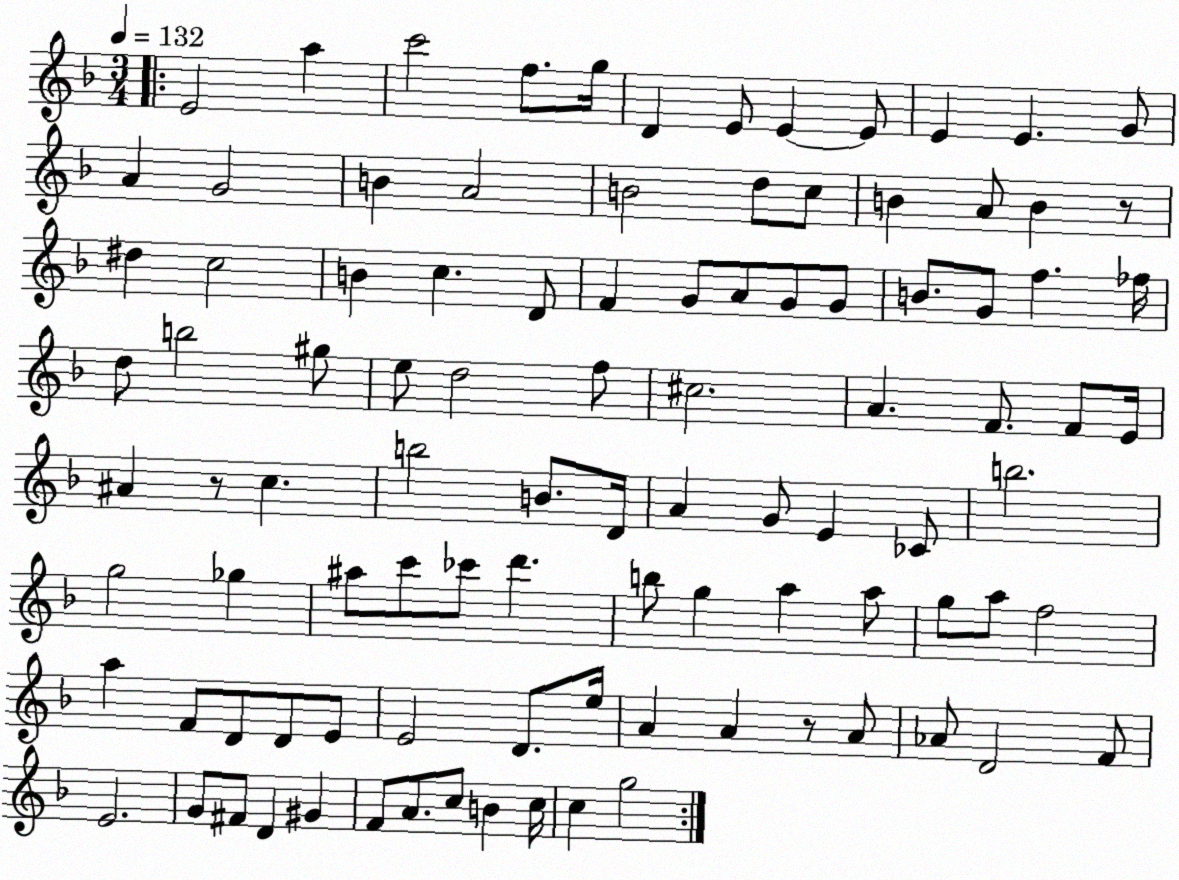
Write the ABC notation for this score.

X:1
T:
M:3/4
L:1/8
Q:1/4=132
K:F
|: E4 a2 | c'4 f3/2 g/2 | D2 E E2- E | E2 E3 G |
A2 G4 | =B2 A4 | =B4 d c | =B2 A =B2 z |
^d2 c4 | =B2 c3 D | F2 G A G G | =B3/2 G f3 _f/2 |
d =b4 ^g | e d4 f | ^c6 | A3 F3/2 F E/2 |
^A2 z c3 | =b4 =B3/2 D/2 | A2 G E2 _C | =b6 |
g4 _g2 | ^a c' _c' d'3 | =b g2 a2 a | g a f4 |
a2 F D D E | E4 D3/2 e/2 | A2 A2 z A | _A D4 F |
E6 | G ^F D2 ^G2 | F A3/2 c =B2 c/2 | c2 g4 :|